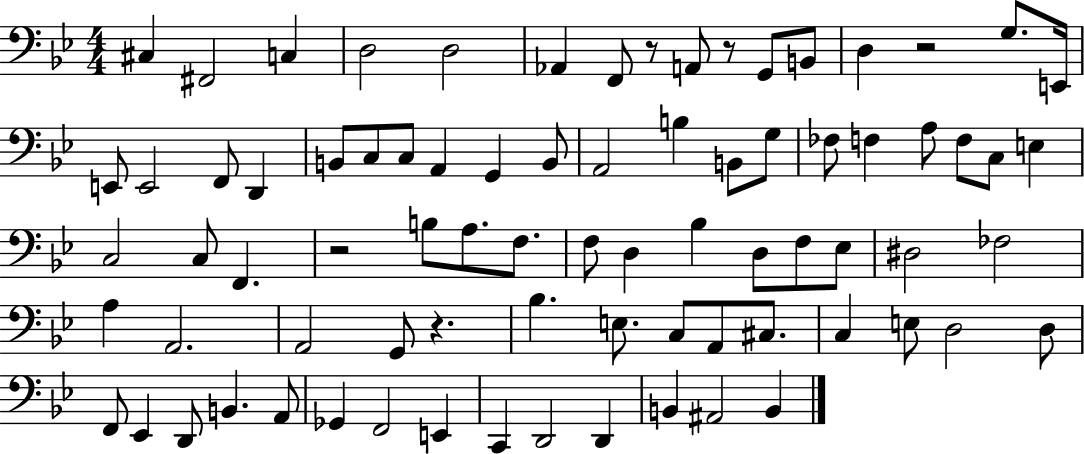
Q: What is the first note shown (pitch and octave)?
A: C#3